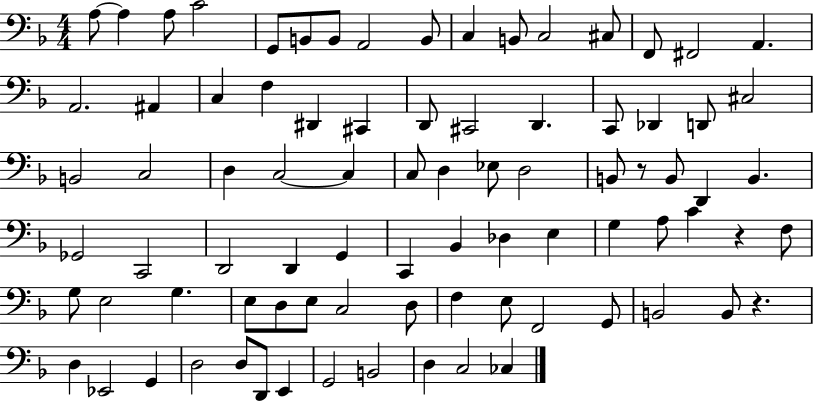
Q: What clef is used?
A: bass